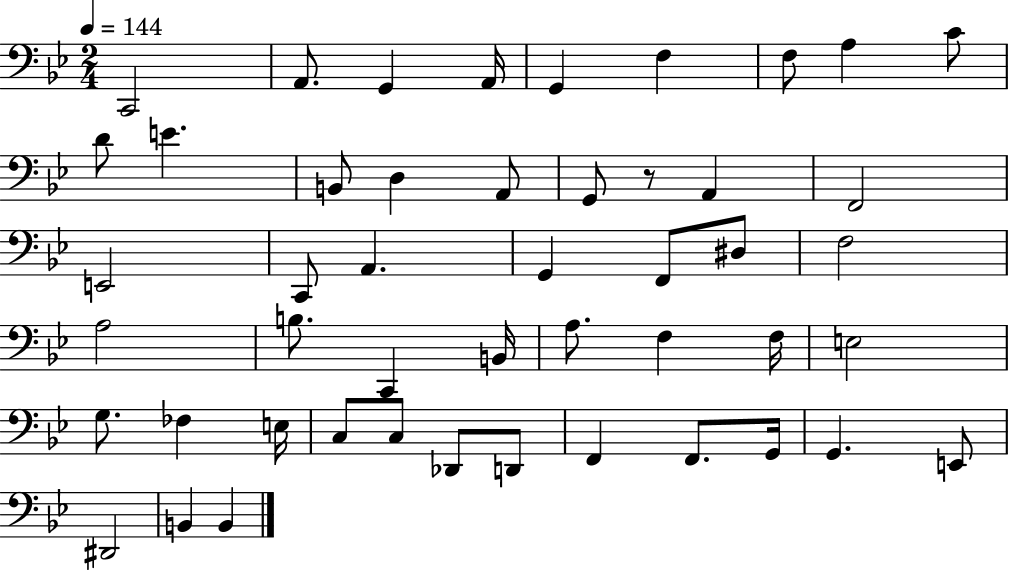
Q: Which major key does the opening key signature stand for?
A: Bb major